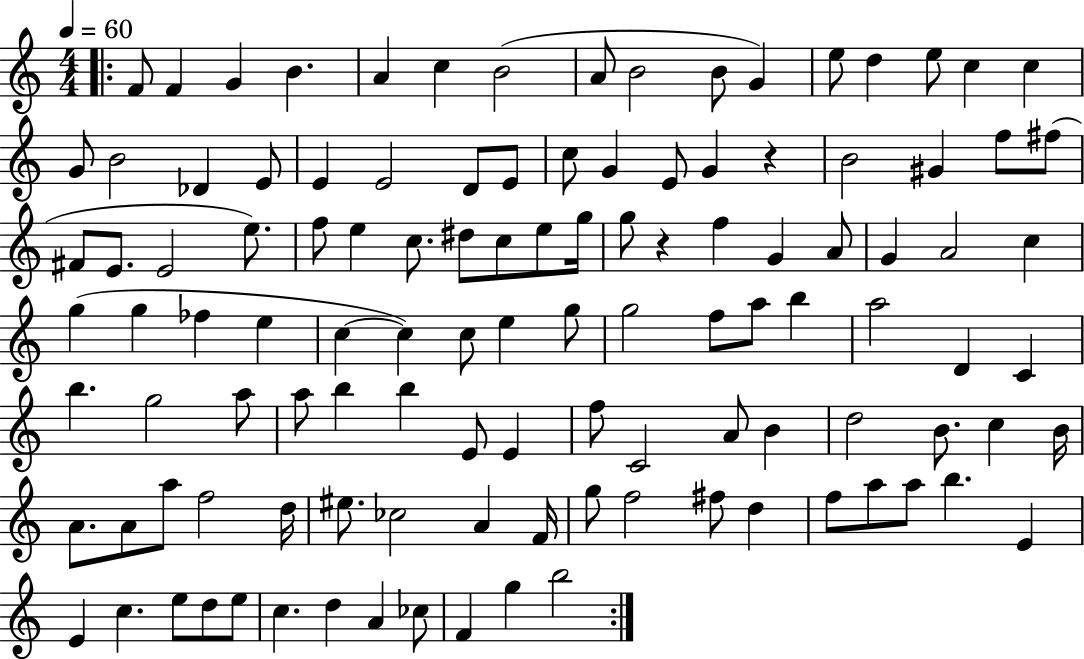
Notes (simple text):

F4/e F4/q G4/q B4/q. A4/q C5/q B4/h A4/e B4/h B4/e G4/q E5/e D5/q E5/e C5/q C5/q G4/e B4/h Db4/q E4/e E4/q E4/h D4/e E4/e C5/e G4/q E4/e G4/q R/q B4/h G#4/q F5/e F#5/e F#4/e E4/e. E4/h E5/e. F5/e E5/q C5/e. D#5/e C5/e E5/e G5/s G5/e R/q F5/q G4/q A4/e G4/q A4/h C5/q G5/q G5/q Fb5/q E5/q C5/q C5/q C5/e E5/q G5/e G5/h F5/e A5/e B5/q A5/h D4/q C4/q B5/q. G5/h A5/e A5/e B5/q B5/q E4/e E4/q F5/e C4/h A4/e B4/q D5/h B4/e. C5/q B4/s A4/e. A4/e A5/e F5/h D5/s E#5/e. Cb5/h A4/q F4/s G5/e F5/h F#5/e D5/q F5/e A5/e A5/e B5/q. E4/q E4/q C5/q. E5/e D5/e E5/e C5/q. D5/q A4/q Cb5/e F4/q G5/q B5/h